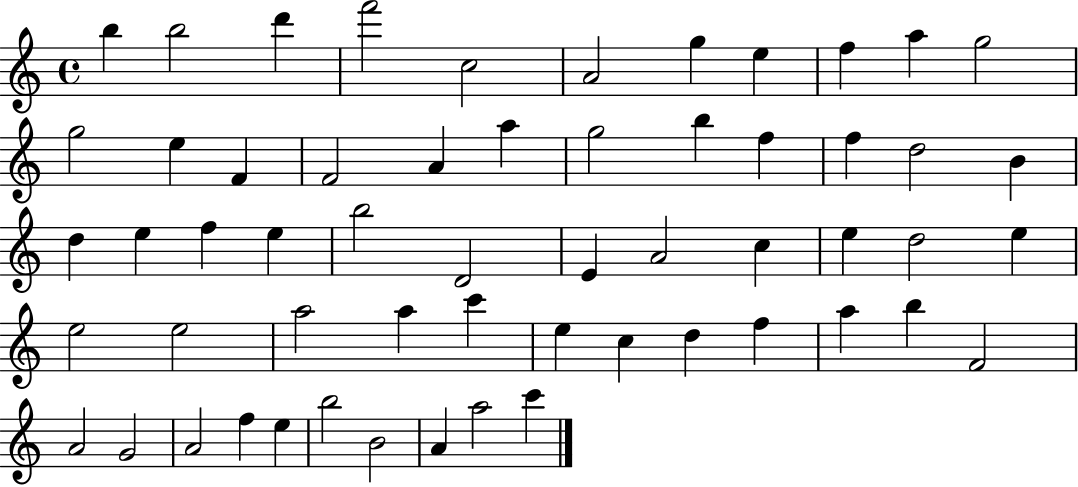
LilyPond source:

{
  \clef treble
  \time 4/4
  \defaultTimeSignature
  \key c \major
  b''4 b''2 d'''4 | f'''2 c''2 | a'2 g''4 e''4 | f''4 a''4 g''2 | \break g''2 e''4 f'4 | f'2 a'4 a''4 | g''2 b''4 f''4 | f''4 d''2 b'4 | \break d''4 e''4 f''4 e''4 | b''2 d'2 | e'4 a'2 c''4 | e''4 d''2 e''4 | \break e''2 e''2 | a''2 a''4 c'''4 | e''4 c''4 d''4 f''4 | a''4 b''4 f'2 | \break a'2 g'2 | a'2 f''4 e''4 | b''2 b'2 | a'4 a''2 c'''4 | \break \bar "|."
}